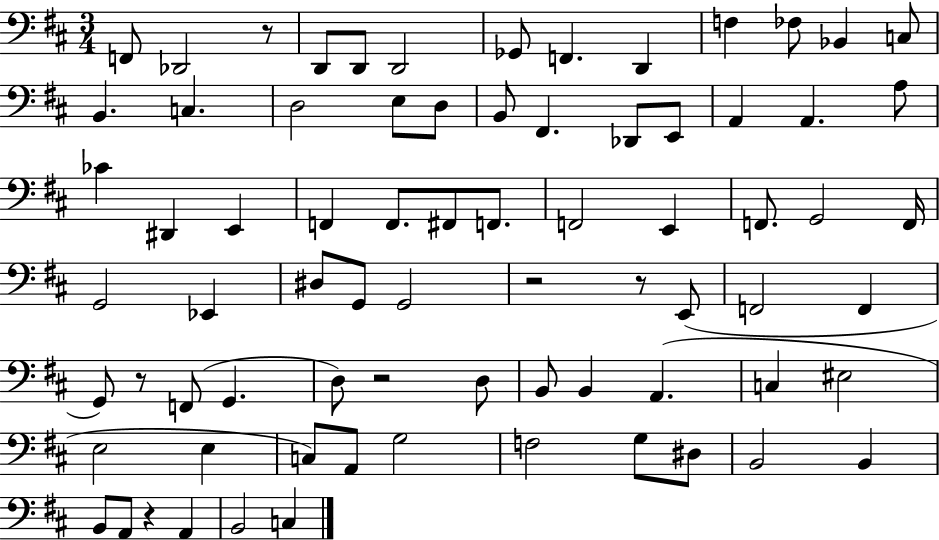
F2/e Db2/h R/e D2/e D2/e D2/h Gb2/e F2/q. D2/q F3/q Fb3/e Bb2/q C3/e B2/q. C3/q. D3/h E3/e D3/e B2/e F#2/q. Db2/e E2/e A2/q A2/q. A3/e Cb4/q D#2/q E2/q F2/q F2/e. F#2/e F2/e. F2/h E2/q F2/e. G2/h F2/s G2/h Eb2/q D#3/e G2/e G2/h R/h R/e E2/e F2/h F2/q G2/e R/e F2/e G2/q. D3/e R/h D3/e B2/e B2/q A2/q. C3/q E#3/h E3/h E3/q C3/e A2/e G3/h F3/h G3/e D#3/e B2/h B2/q B2/e A2/e R/q A2/q B2/h C3/q